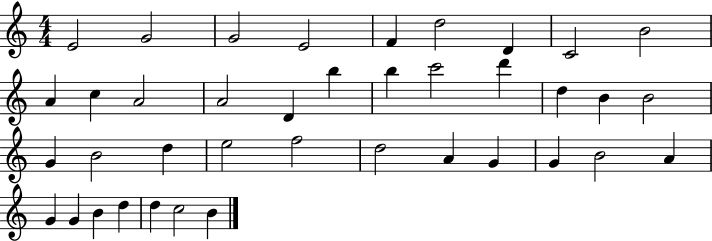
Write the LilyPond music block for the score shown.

{
  \clef treble
  \numericTimeSignature
  \time 4/4
  \key c \major
  e'2 g'2 | g'2 e'2 | f'4 d''2 d'4 | c'2 b'2 | \break a'4 c''4 a'2 | a'2 d'4 b''4 | b''4 c'''2 d'''4 | d''4 b'4 b'2 | \break g'4 b'2 d''4 | e''2 f''2 | d''2 a'4 g'4 | g'4 b'2 a'4 | \break g'4 g'4 b'4 d''4 | d''4 c''2 b'4 | \bar "|."
}